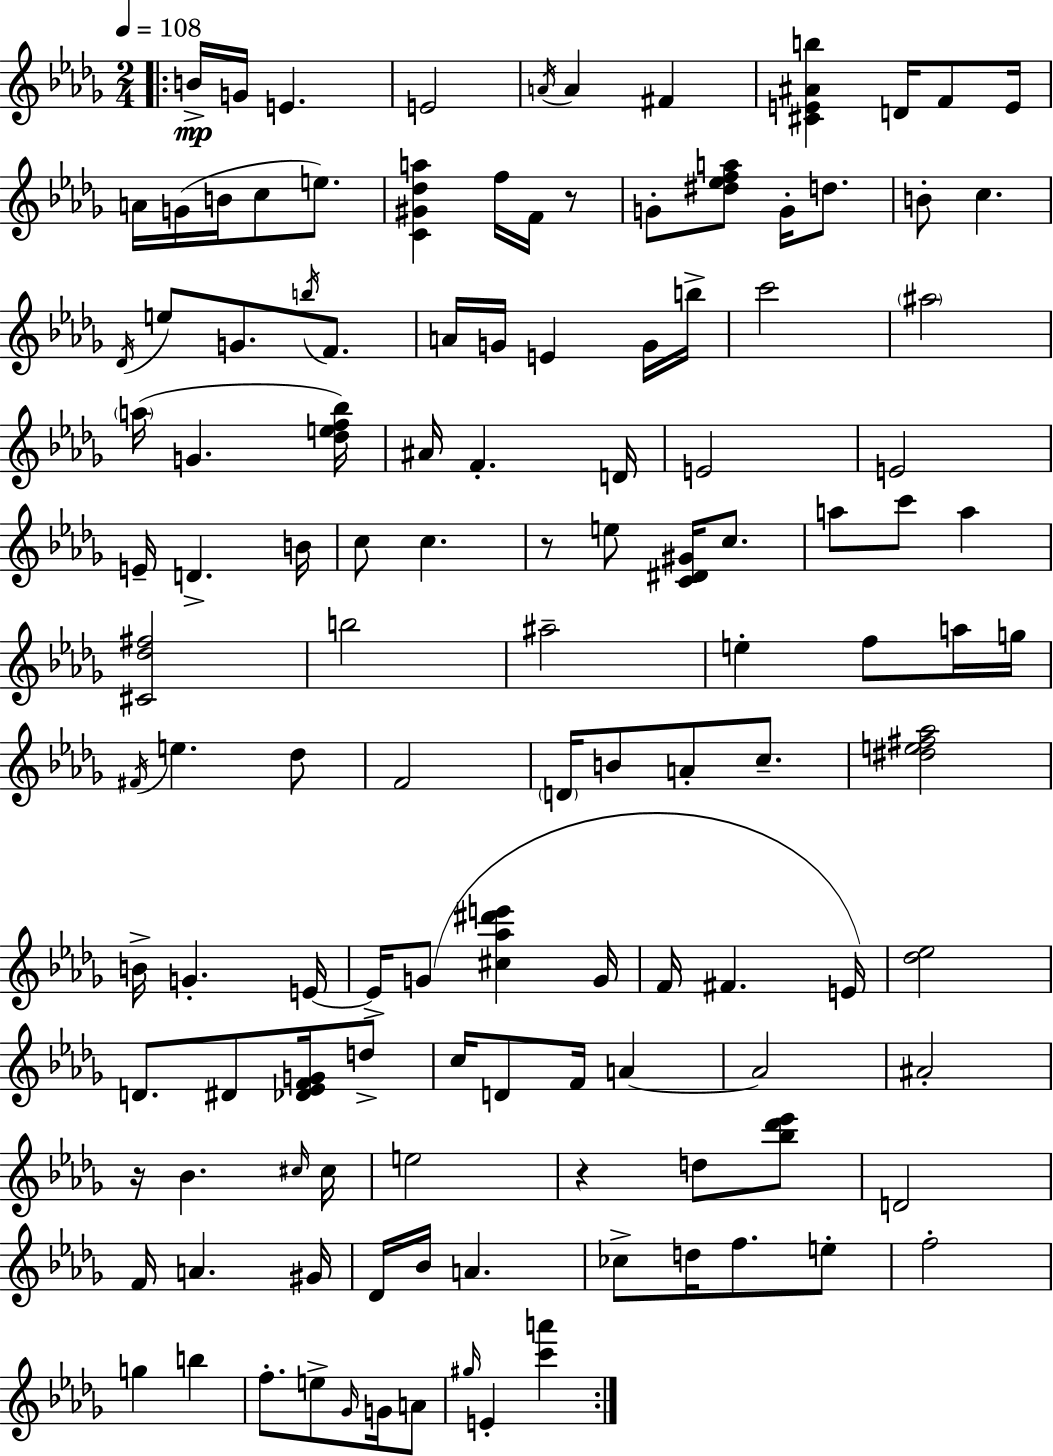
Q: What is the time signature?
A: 2/4